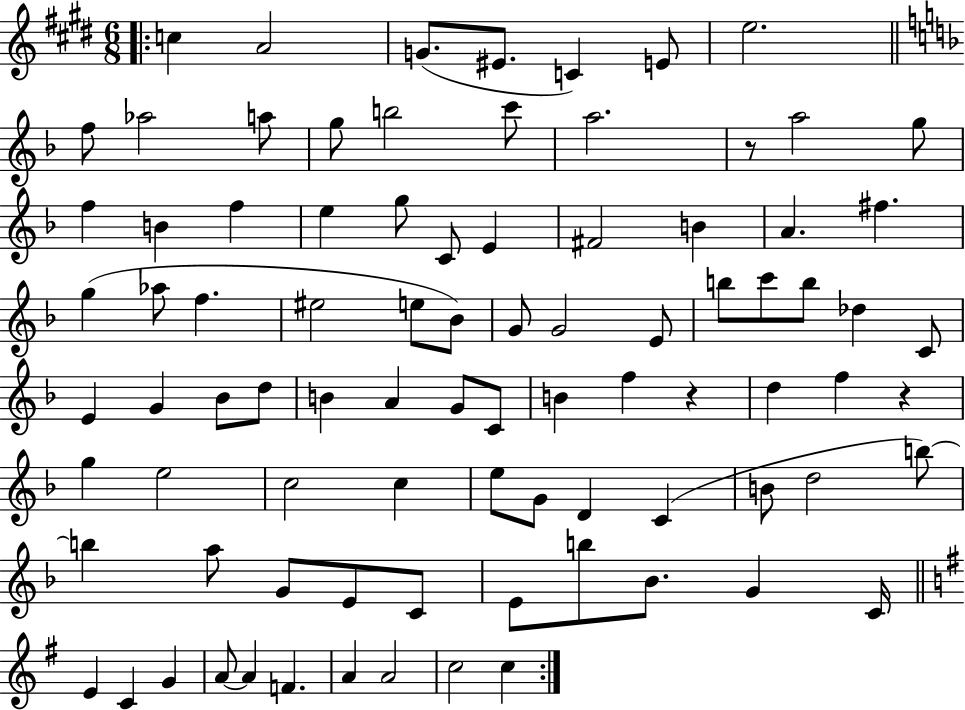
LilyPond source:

{
  \clef treble
  \numericTimeSignature
  \time 6/8
  \key e \major
  \repeat volta 2 { \bar ".|:" c''4 a'2 | g'8.( eis'8. c'4) e'8 | e''2. | \bar "||" \break \key d \minor f''8 aes''2 a''8 | g''8 b''2 c'''8 | a''2. | r8 a''2 g''8 | \break f''4 b'4 f''4 | e''4 g''8 c'8 e'4 | fis'2 b'4 | a'4. fis''4. | \break g''4( aes''8 f''4. | eis''2 e''8 bes'8) | g'8 g'2 e'8 | b''8 c'''8 b''8 des''4 c'8 | \break e'4 g'4 bes'8 d''8 | b'4 a'4 g'8 c'8 | b'4 f''4 r4 | d''4 f''4 r4 | \break g''4 e''2 | c''2 c''4 | e''8 g'8 d'4 c'4( | b'8 d''2 b''8~) | \break b''4 a''8 g'8 e'8 c'8 | e'8 b''8 bes'8. g'4 c'16 | \bar "||" \break \key g \major e'4 c'4 g'4 | a'8~ a'4 f'4. | a'4 a'2 | c''2 c''4 | \break }
}